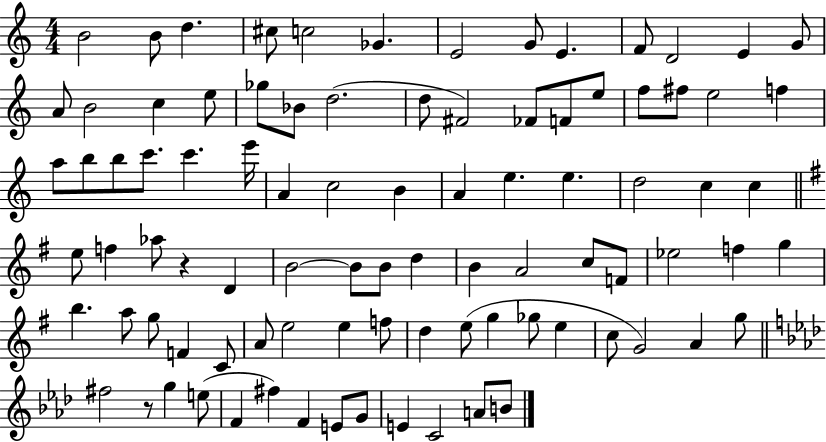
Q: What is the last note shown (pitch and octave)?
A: B4